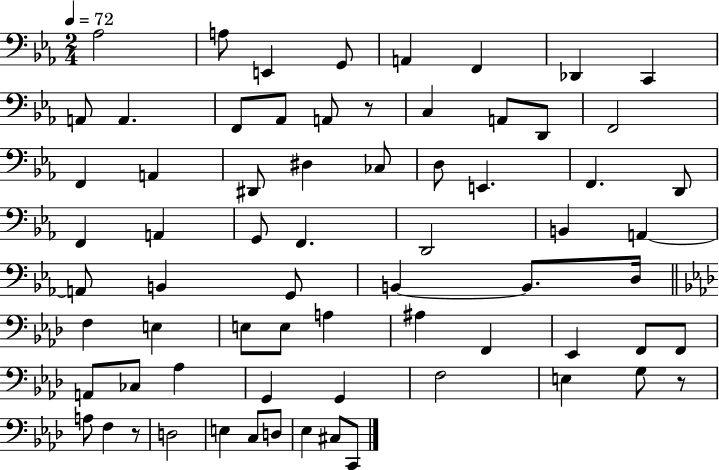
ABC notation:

X:1
T:
M:2/4
L:1/8
Q:1/4=72
K:Eb clef=bass
A,4 | =A, =E,,2 G,, | =A,,2 F,,2 | _D,,2 C,,2 |
=A,, =A,,3 | F,, A,, =A,, z | C,2 =A,, D,, | F,,4 |
F,,2 =A,,2 | ^D,, ^D,2 _C, | D, =E,,3 | F,,3 D,, |
F,,2 =A,,2 | G,, F,,3 | D,,4 | =B,,2 =A,,2- |
=A,, =B,,2 G,, | =B,,2- =B,,3/2 D,/2 ||
K:Fm clef=bass
F,2 =E,2 | =E, =E, =A,2 | ^A,2 F,,2 | E,,2 F,, F,, |
=A,, _C, _A,2 | G,,2 G,,2 | F,4 | =E,2 G, z |
=A, F,2 z | =D,4 | =E,2 C, =D, | E,2 ^C, =C,, |]